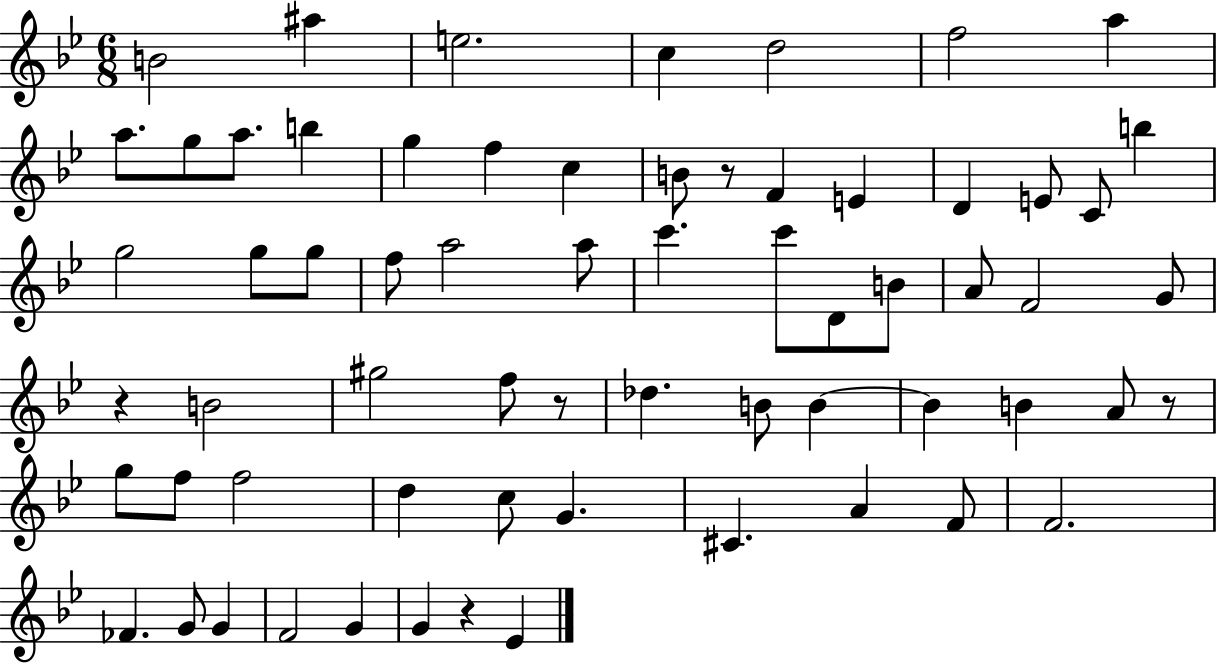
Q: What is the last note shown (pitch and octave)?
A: Eb4